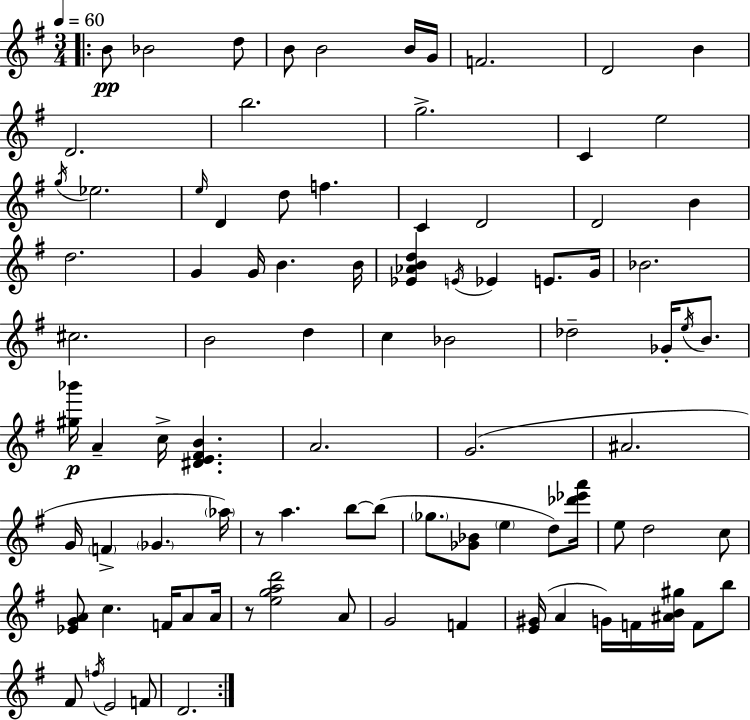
{
  \clef treble
  \numericTimeSignature
  \time 3/4
  \key e \minor
  \tempo 4 = 60
  \repeat volta 2 { \bar ".|:" b'8\pp bes'2 d''8 | b'8 b'2 b'16 g'16 | f'2. | d'2 b'4 | \break d'2. | b''2. | g''2.-> | c'4 e''2 | \break \acciaccatura { g''16 } ees''2. | \grace { e''16 } d'4 d''8 f''4. | c'4 d'2 | d'2 b'4 | \break d''2. | g'4 g'16 b'4. b'16 | <ees' aes' b' d''>4 \acciaccatura { e'16 } ees'4 e'8. g'16 | bes'2. | \break cis''2. | b'2 d''4 | c''4 bes'2 | des''2-- ges'16-. \acciaccatura { e''16 } b'8. | \break <gis'' bes'''>16\p a'4-- c''16-> <dis' e' fis' b'>4. | a'2. | g'2.( | ais'2. | \break g'16 \parenthesize f'4-> \parenthesize ges'4. \parenthesize aes''16) | r8 a''4. b''8~ b''8( | \parenthesize ges''8. <ges' bes'>8 \parenthesize e''4 d''8) <des''' ees''' a'''>16 | e''8 d''2 c''8 | \break <ees' g' a'>8 c''4. f'16 a'8 a'16 | r8 <e'' g'' a'' d'''>2 a'8 | g'2 f'4 | <e' gis'>16( a'4 g'16) f'16 <ais' b' gis''>16 f'8 b''8 | \break fis'8 \acciaccatura { f''16 } e'2 f'8 | d'2. | }
}